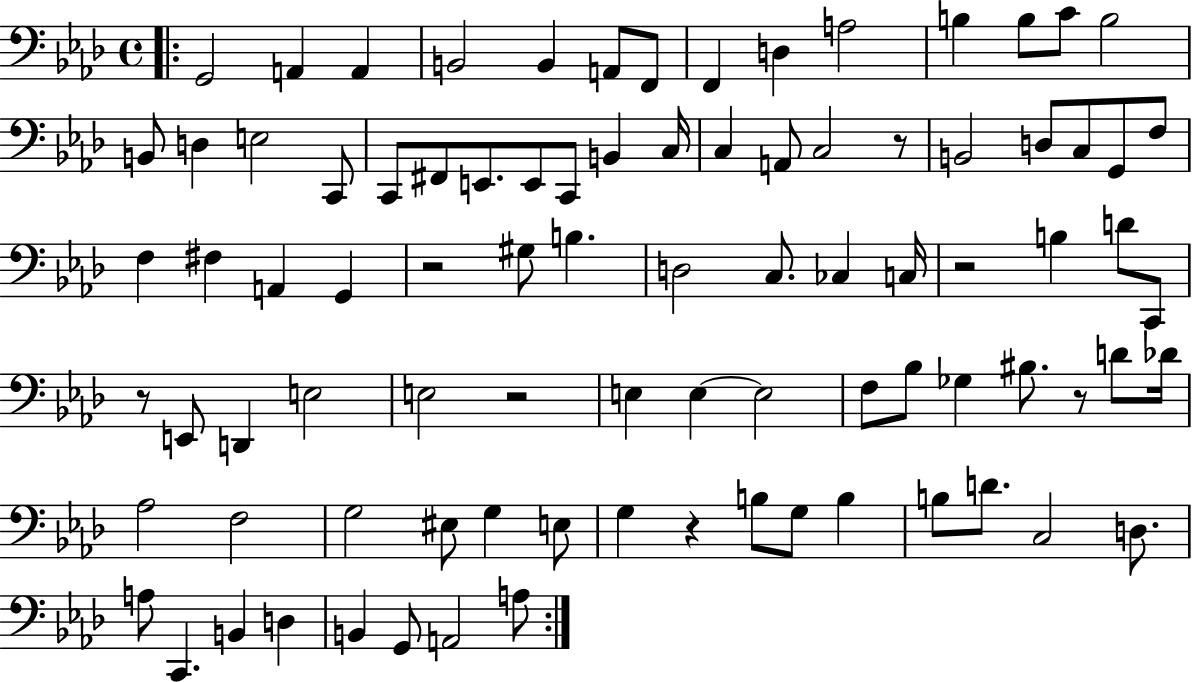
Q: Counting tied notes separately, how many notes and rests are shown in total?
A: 88